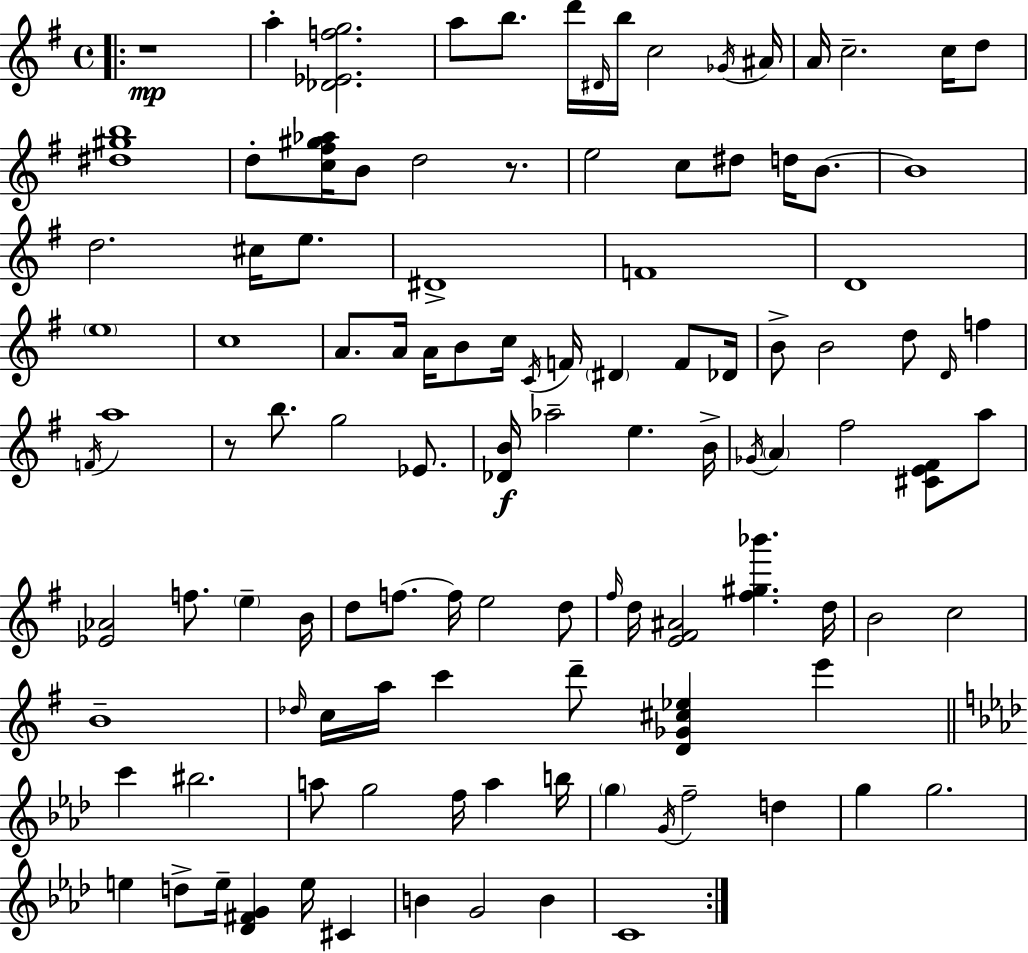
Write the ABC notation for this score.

X:1
T:
M:C
L:1/8
K:Em
|: !mp!z8 | .a2 [_D_E=fg]6 | a b3/2 d'/2 {^D/2} b/2 c4 {/_G/2} ^A/2 | A/2 !tenuto!c6 c/2 d |
[^d^gb]8 | .d [cf^g_a]/2 B d4 z3/2 | e4 c ^d =d/2 B3/2- | B8 |
d6 ^c/2 e3/2 | !accent!^D8 | =F8 | D8 |
e8 | c8 | A3/2 A/2 A/2 B c/2 {/C/2} =F/2 ^D2 =F _D/2 | !accent!B B4 d {D/2} =f2 |
{/=F/2} a8 | z b3/2 g4 _E3/2 | !f![_DB]/2 !tenuto!_a4 e3 !accent!B/2 | {/_G/2} A2 f4 [^CEF] a |
[_E_A]4 =f3/2 !tenuto!=e2 B/2 | d =f3/2- =f/2 e4 d | {f/2} d/2 [EF^A]4 [f^g_b']3 d/2 | B4 c4 |
!tenuto!B8 | {_d/2} c/2 a/2 c'2 !tenuto!=d' [=D_G^c_e]2 =e'2 ||
K:Fm
c'2 ^b6 | =a g4 f/2 =a2 =b/2 | g2 {/G/2} !tenuto!f4 =d2 | g2 g6 |
=e2 !accent!=d !tenuto!=e/2 [_D^FG]2 =e/2 ^C2 | =B2 G4 =B2 | C8 :|